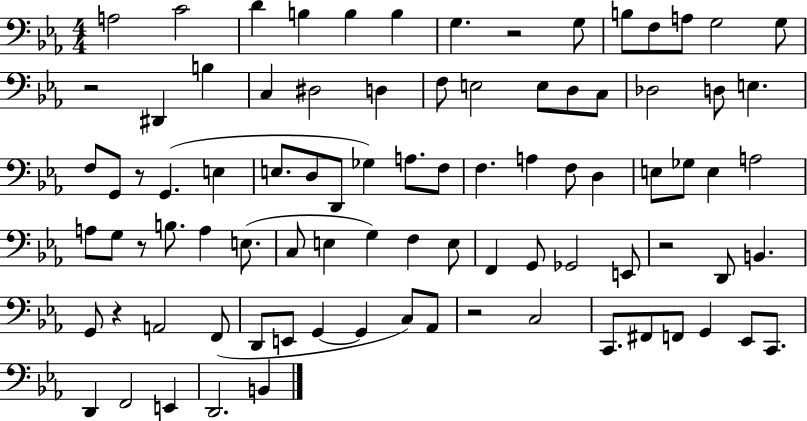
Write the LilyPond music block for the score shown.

{
  \clef bass
  \numericTimeSignature
  \time 4/4
  \key ees \major
  a2 c'2 | d'4 b4 b4 b4 | g4. r2 g8 | b8 f8 a8 g2 g8 | \break r2 dis,4 b4 | c4 dis2 d4 | f8 e2 e8 d8 c8 | des2 d8 e4. | \break f8 g,8 r8 g,4.( e4 | e8. d8 d,8 ges4) a8. f8 | f4. a4 f8 d4 | e8 ges8 e4 a2 | \break a8 g8 r8 b8. a4 e8.( | c8 e4 g4) f4 e8 | f,4 g,8 ges,2 e,8 | r2 d,8 b,4. | \break g,8 r4 a,2 f,8( | d,8 e,8 g,4~ g,4 c8) aes,8 | r2 c2 | c,8. fis,8 f,8 g,4 ees,8 c,8. | \break d,4 f,2 e,4 | d,2. b,4 | \bar "|."
}